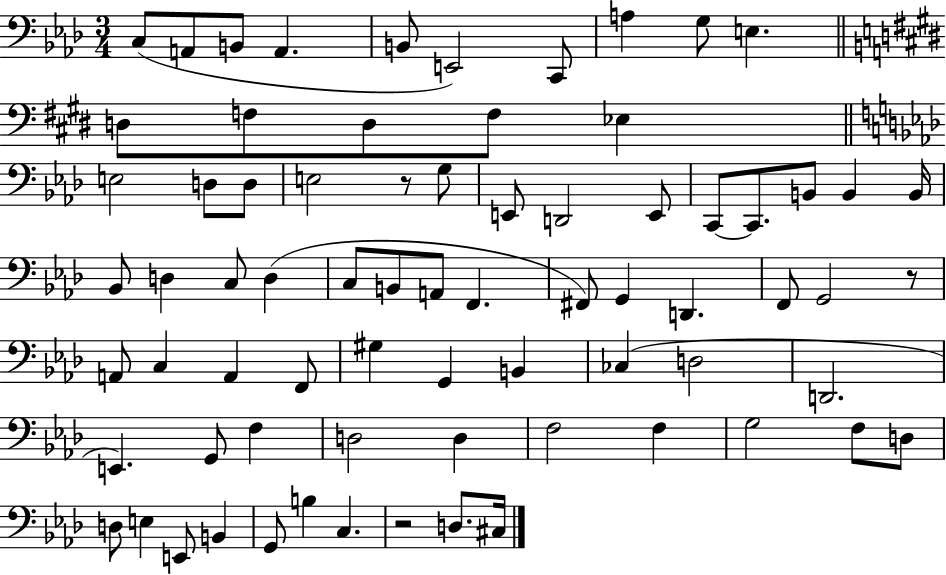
{
  \clef bass
  \numericTimeSignature
  \time 3/4
  \key aes \major
  c8( a,8 b,8 a,4. | b,8 e,2) c,8 | a4 g8 e4. | \bar "||" \break \key e \major d8 f8 d8 f8 ees4 | \bar "||" \break \key aes \major e2 d8 d8 | e2 r8 g8 | e,8 d,2 e,8 | c,8~ c,8. b,8 b,4 b,16 | \break bes,8 d4 c8 d4( | c8 b,8 a,8 f,4. | fis,8) g,4 d,4. | f,8 g,2 r8 | \break a,8 c4 a,4 f,8 | gis4 g,4 b,4 | ces4( d2 | d,2. | \break e,4.) g,8 f4 | d2 d4 | f2 f4 | g2 f8 d8 | \break d8 e4 e,8 b,4 | g,8 b4 c4. | r2 d8. cis16 | \bar "|."
}